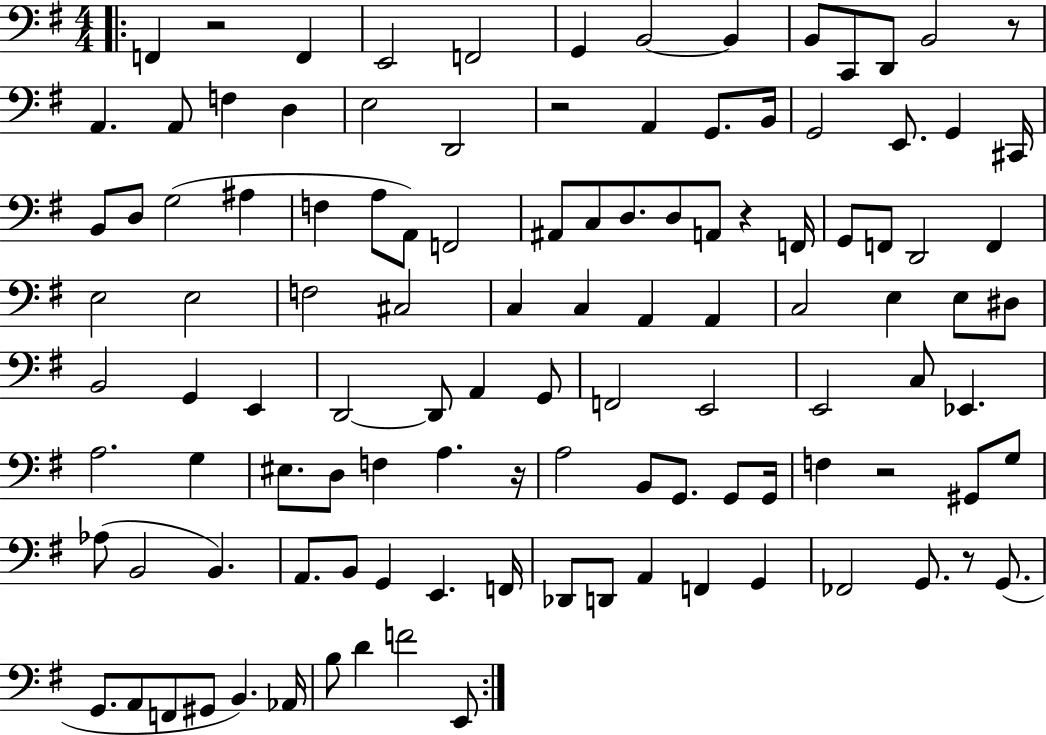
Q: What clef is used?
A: bass